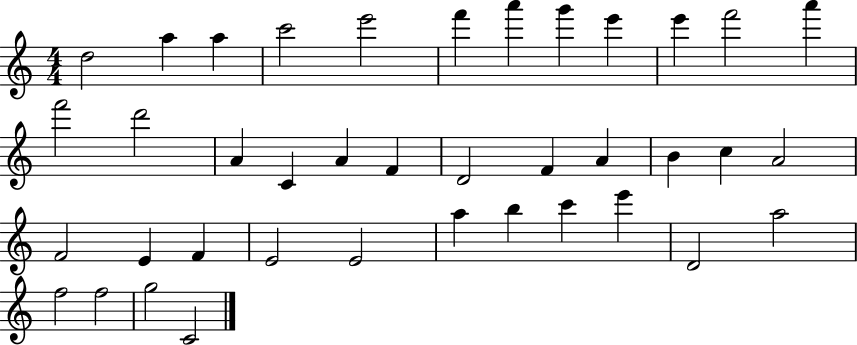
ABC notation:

X:1
T:
M:4/4
L:1/8
K:C
d4 a2 a2 | c'4 e'4 | f'2 a'2 g'2 e'2 | e'2 f'4 a'2 |
f'4 d'4 | A2 C2 A2 F2 | D4 F2 A2 | B2 c2 A4 |
F4 E2 F2 | E4 E4 | a2 b2 c'2 e'2 | D4 a4 |
f4 f4 | g4 C4 |]